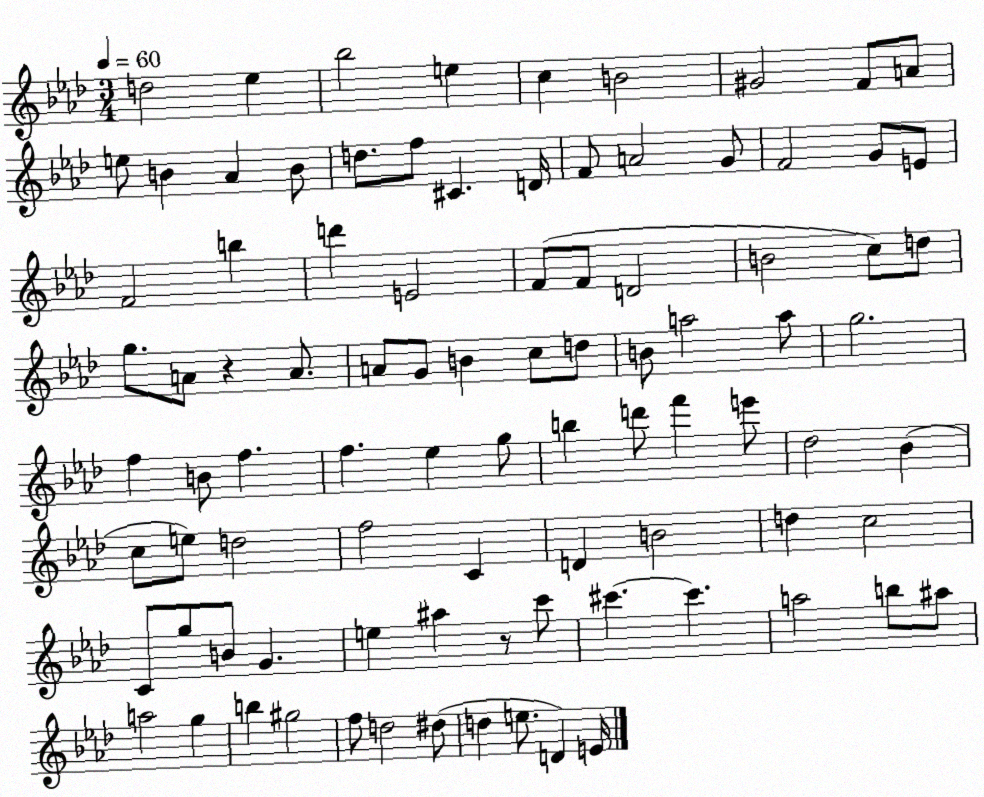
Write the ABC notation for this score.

X:1
T:
M:3/4
L:1/8
Q:1/4=60
K:Ab
=d4 e2 | b4 =e2 | c2 =B4 | ^G4 F =A |
=e =B2 A2 =B | =d3/2 f ^C3 =D/2 | F =A4 G | F4 G =E |
F4 =b2 | =d'2 =E4 | (F F =D4 | =B4 c) =d |
g3/2 =A z2 =A3/2 | =A G =B2 c =d | =B =a4 =a | g6 |
f2 =B f3 | f3 e2 g | =b2 =d' f'2 =e' | d4 (B2 |
c =e) =d4 | f4 C2 | =D2 =B4 | =d2 c4 |
C g =B G3 | =e2 ^a2 z c' | ^c'3- ^c'3 | =a4 =b ^a |
=a4 g2 | =b2 ^g4 | f =d4 (^d | =d2 =e3/2 =D2) =E/2 |]